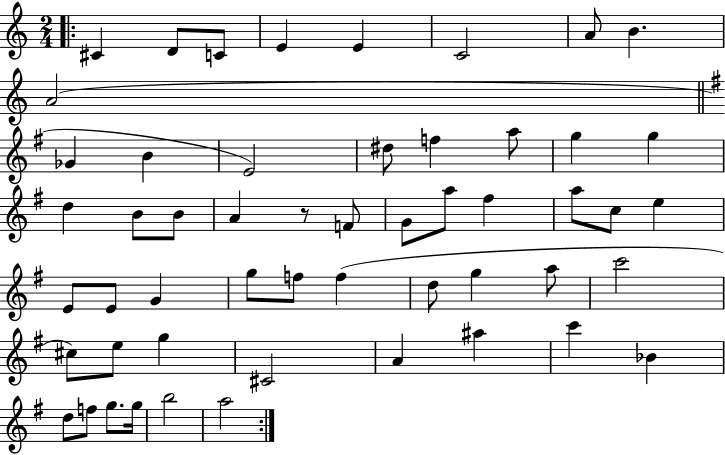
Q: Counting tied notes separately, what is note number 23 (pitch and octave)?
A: G4